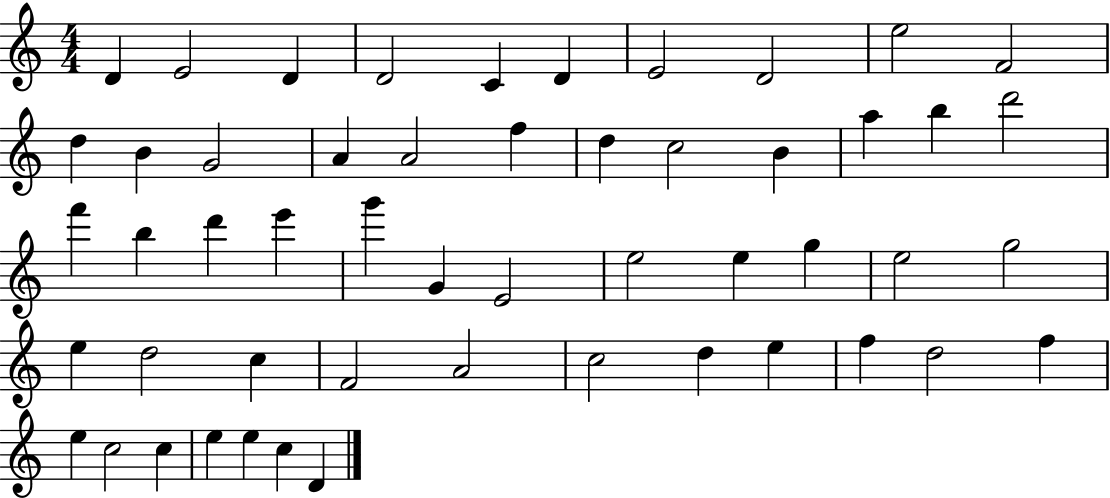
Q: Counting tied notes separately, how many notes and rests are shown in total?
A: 52